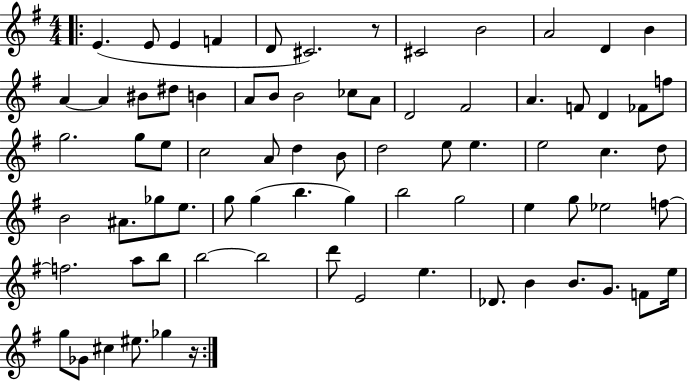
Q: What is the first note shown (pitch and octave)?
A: E4